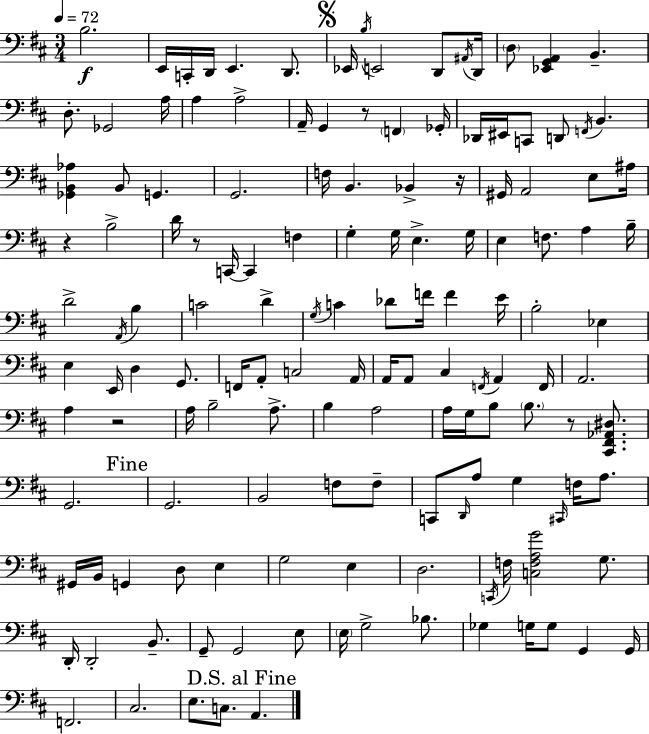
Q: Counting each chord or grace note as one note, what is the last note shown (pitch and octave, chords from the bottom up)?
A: A2